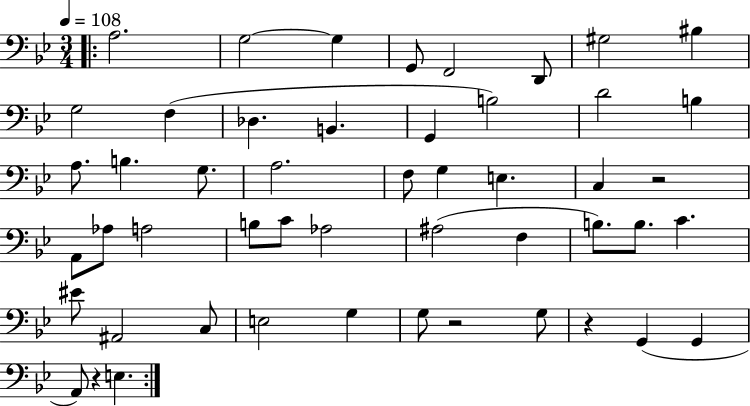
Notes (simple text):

A3/h. G3/h G3/q G2/e F2/h D2/e G#3/h B#3/q G3/h F3/q Db3/q. B2/q. G2/q B3/h D4/h B3/q A3/e. B3/q. G3/e. A3/h. F3/e G3/q E3/q. C3/q R/h A2/e Ab3/e A3/h B3/e C4/e Ab3/h A#3/h F3/q B3/e. B3/e. C4/q. E#4/e A#2/h C3/e E3/h G3/q G3/e R/h G3/e R/q G2/q G2/q A2/e R/q E3/q.